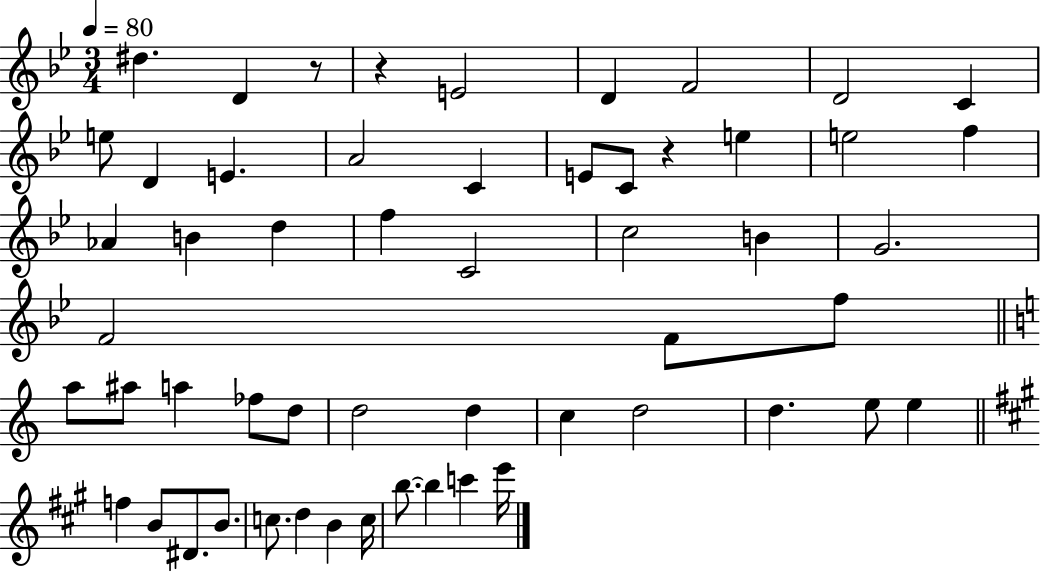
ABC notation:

X:1
T:
M:3/4
L:1/8
Q:1/4=80
K:Bb
^d3 =D2 z | z2 =E4 | D2 F4 | D4 C2 |
=e D2 =E3 | A4 C2 | =E C z2 =e2 | =e4 f2 |
_A2 =B2 d2 | f2 C4 | c4 =B2 | G6 |
F4 F f ||
K:Am
a ^a =a2 _f d | d4 d2 | c2 d4 | d3 e e2 ||
K:A
=f2 B ^D3/2 B3/2 | =c3/2 d2 B2 =c/2 | b3/2- b2 =c'2 e'/2 |]